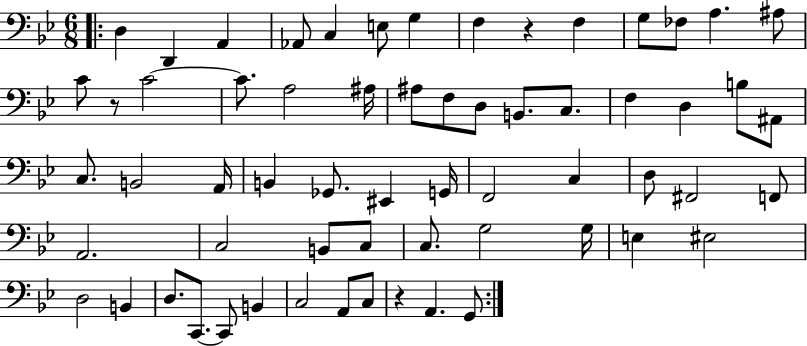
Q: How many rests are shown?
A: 3